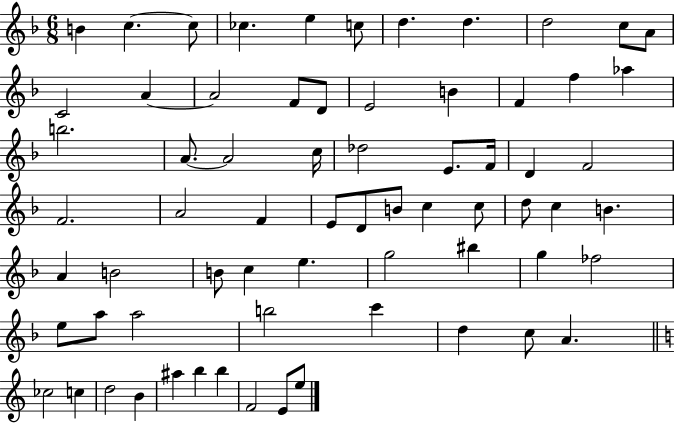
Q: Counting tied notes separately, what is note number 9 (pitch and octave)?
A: D5